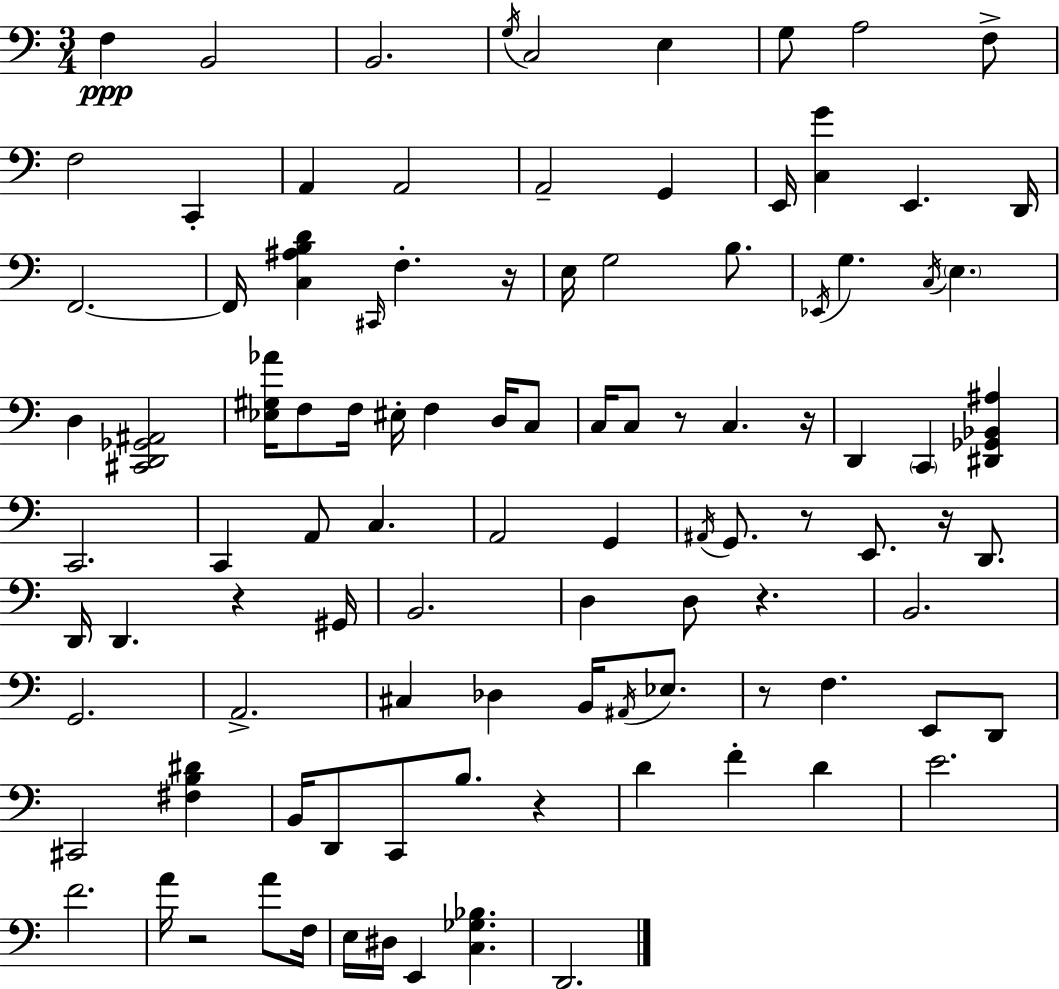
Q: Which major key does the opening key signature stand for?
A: C major